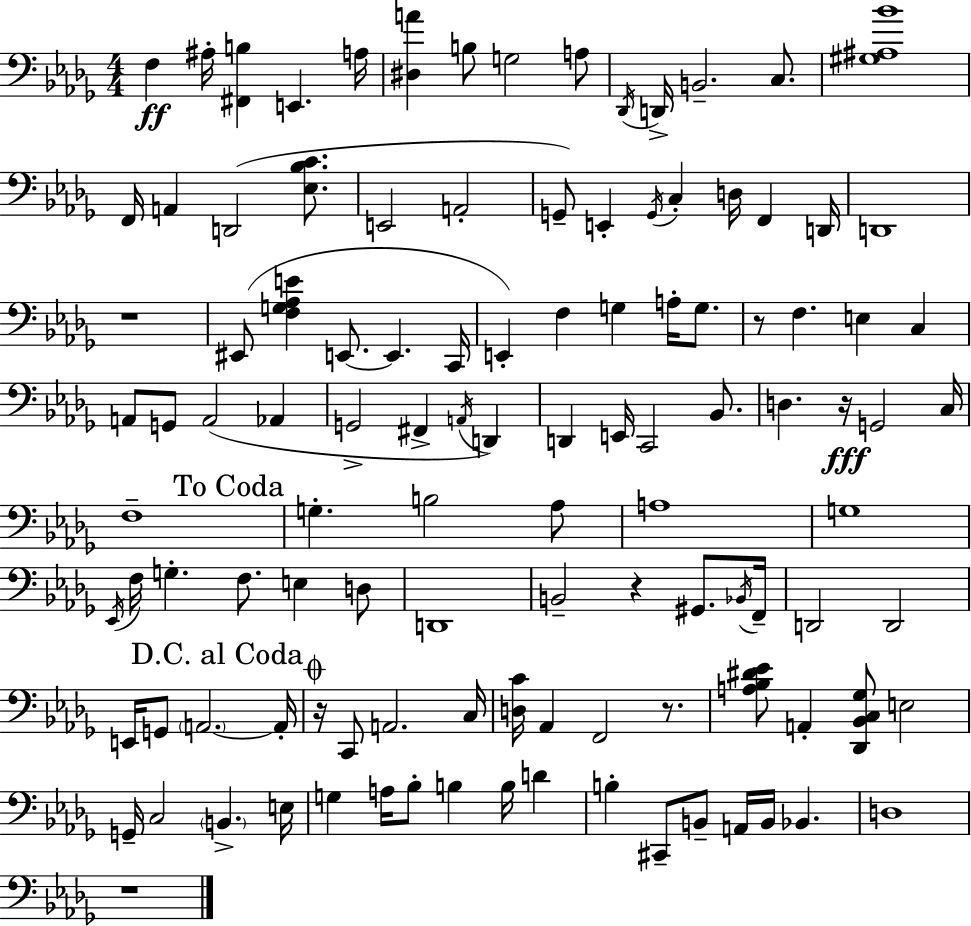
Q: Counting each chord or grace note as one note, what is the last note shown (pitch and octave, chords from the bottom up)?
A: D3